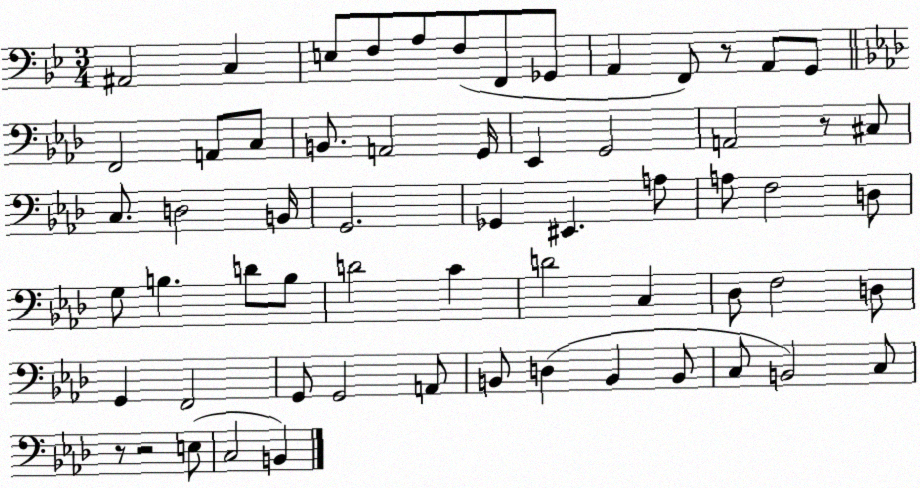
X:1
T:
M:3/4
L:1/8
K:Bb clef=bass
^A,,4 C,2 | =E, F, A, (F, F,, _G,, | A,,2 F,,) z A,, G,, ||
K:Fm clef=bass
F,,4 =A,, C, | =B,,3/2 =A,,4 G,,/2 | E,,2 G,,4 | =A,,4 z ^C, |
C,3/2 =D,4 =B,,/2 | G,,6 | _G,,2 ^E,,3 =A, | =A, F,4 =D, |
G, =B,3 =D =B, | =D4 C2 | =D4 C,2 | D, F,4 =D, |
G,,2 F,,4 | G,, G,,4 =A,, | =B,, (=D,2 =B,,2 =B,, | C, =B,,4) C, |
z z4 (=E, | C,4 =B,,2) |]